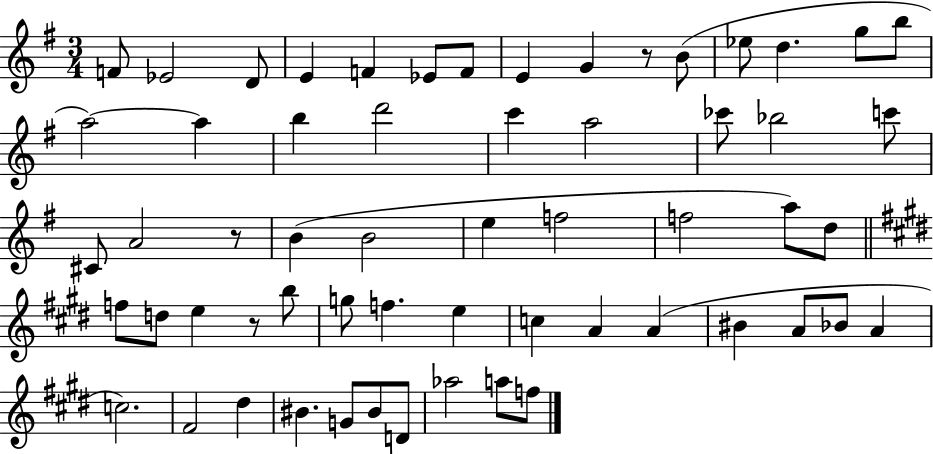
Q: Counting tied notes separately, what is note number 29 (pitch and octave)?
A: F5